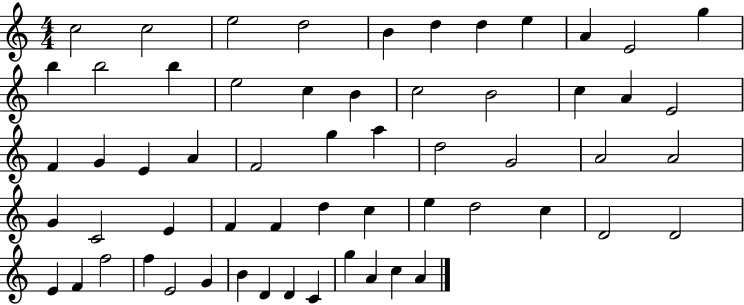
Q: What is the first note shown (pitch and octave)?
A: C5